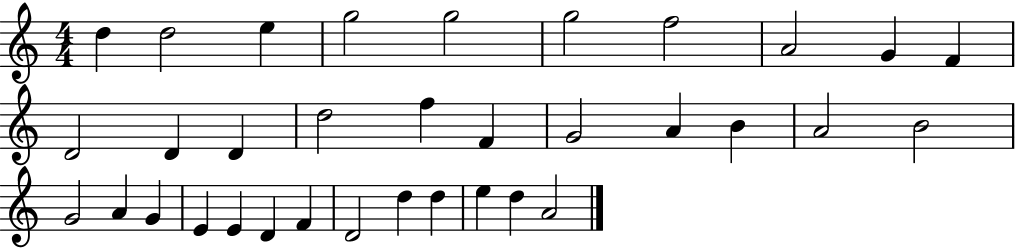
{
  \clef treble
  \numericTimeSignature
  \time 4/4
  \key c \major
  d''4 d''2 e''4 | g''2 g''2 | g''2 f''2 | a'2 g'4 f'4 | \break d'2 d'4 d'4 | d''2 f''4 f'4 | g'2 a'4 b'4 | a'2 b'2 | \break g'2 a'4 g'4 | e'4 e'4 d'4 f'4 | d'2 d''4 d''4 | e''4 d''4 a'2 | \break \bar "|."
}